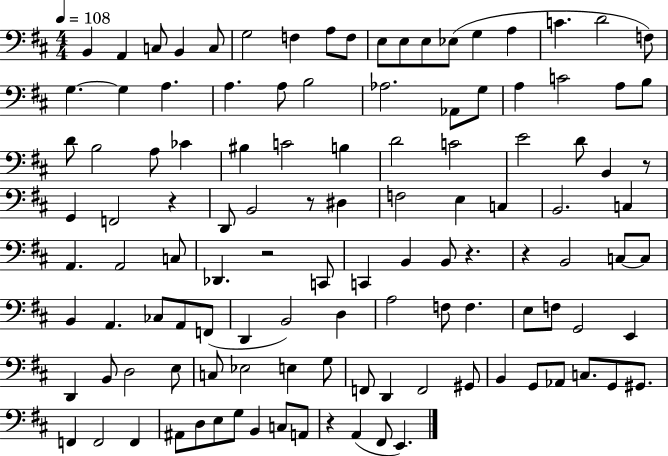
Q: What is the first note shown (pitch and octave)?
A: B2